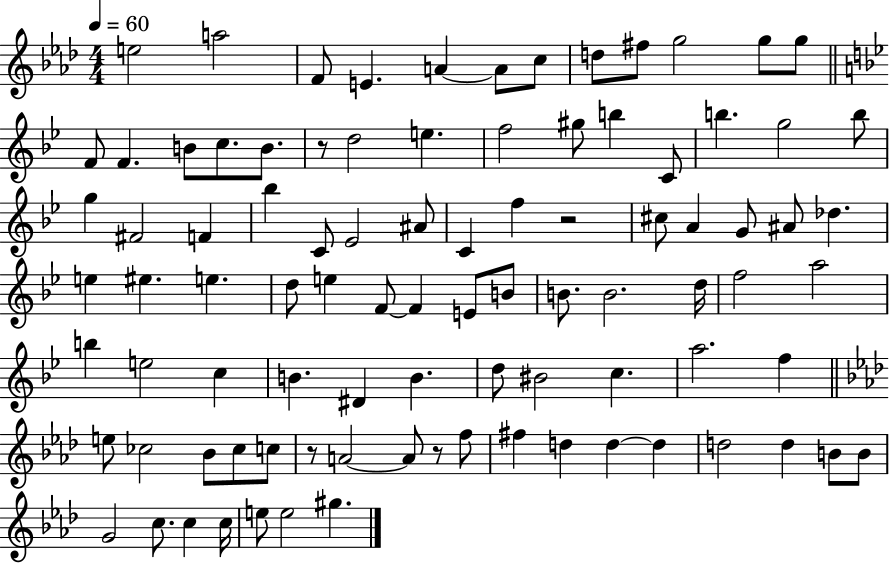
{
  \clef treble
  \numericTimeSignature
  \time 4/4
  \key aes \major
  \tempo 4 = 60
  e''2 a''2 | f'8 e'4. a'4~ a'8 c''8 | d''8 fis''8 g''2 g''8 g''8 | \bar "||" \break \key bes \major f'8 f'4. b'8 c''8. b'8. | r8 d''2 e''4. | f''2 gis''8 b''4 c'8 | b''4. g''2 b''8 | \break g''4 fis'2 f'4 | bes''4 c'8 ees'2 ais'8 | c'4 f''4 r2 | cis''8 a'4 g'8 ais'8 des''4. | \break e''4 eis''4. e''4. | d''8 e''4 f'8~ f'4 e'8 b'8 | b'8. b'2. d''16 | f''2 a''2 | \break b''4 e''2 c''4 | b'4. dis'4 b'4. | d''8 bis'2 c''4. | a''2. f''4 | \break \bar "||" \break \key aes \major e''8 ces''2 bes'8 ces''8 c''8 | r8 a'2~ a'8 r8 f''8 | fis''4 d''4 d''4~ d''4 | d''2 d''4 b'8 b'8 | \break g'2 c''8. c''4 c''16 | e''8 e''2 gis''4. | \bar "|."
}